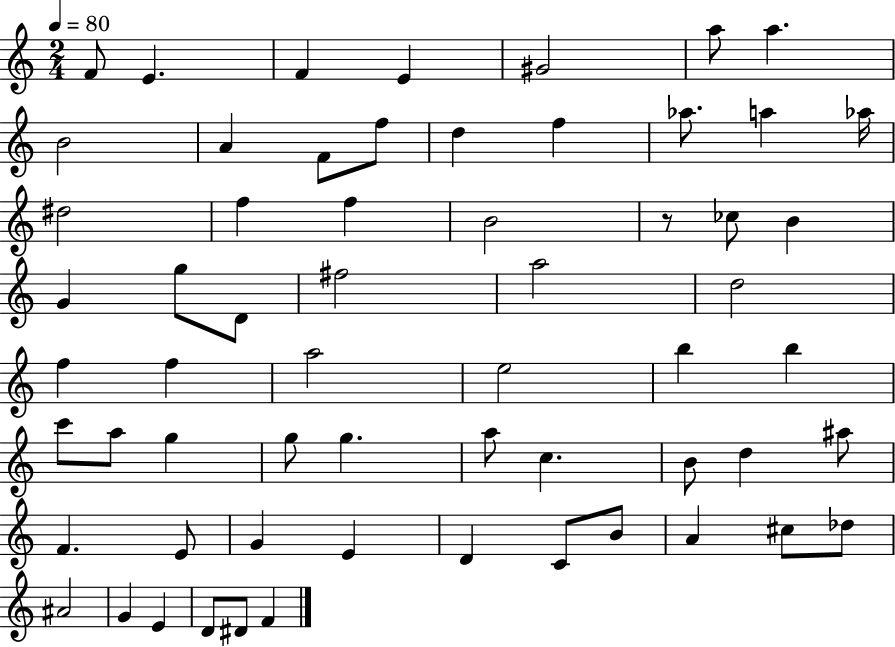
{
  \clef treble
  \numericTimeSignature
  \time 2/4
  \key c \major
  \tempo 4 = 80
  f'8 e'4. | f'4 e'4 | gis'2 | a''8 a''4. | \break b'2 | a'4 f'8 f''8 | d''4 f''4 | aes''8. a''4 aes''16 | \break dis''2 | f''4 f''4 | b'2 | r8 ces''8 b'4 | \break g'4 g''8 d'8 | fis''2 | a''2 | d''2 | \break f''4 f''4 | a''2 | e''2 | b''4 b''4 | \break c'''8 a''8 g''4 | g''8 g''4. | a''8 c''4. | b'8 d''4 ais''8 | \break f'4. e'8 | g'4 e'4 | d'4 c'8 b'8 | a'4 cis''8 des''8 | \break ais'2 | g'4 e'4 | d'8 dis'8 f'4 | \bar "|."
}